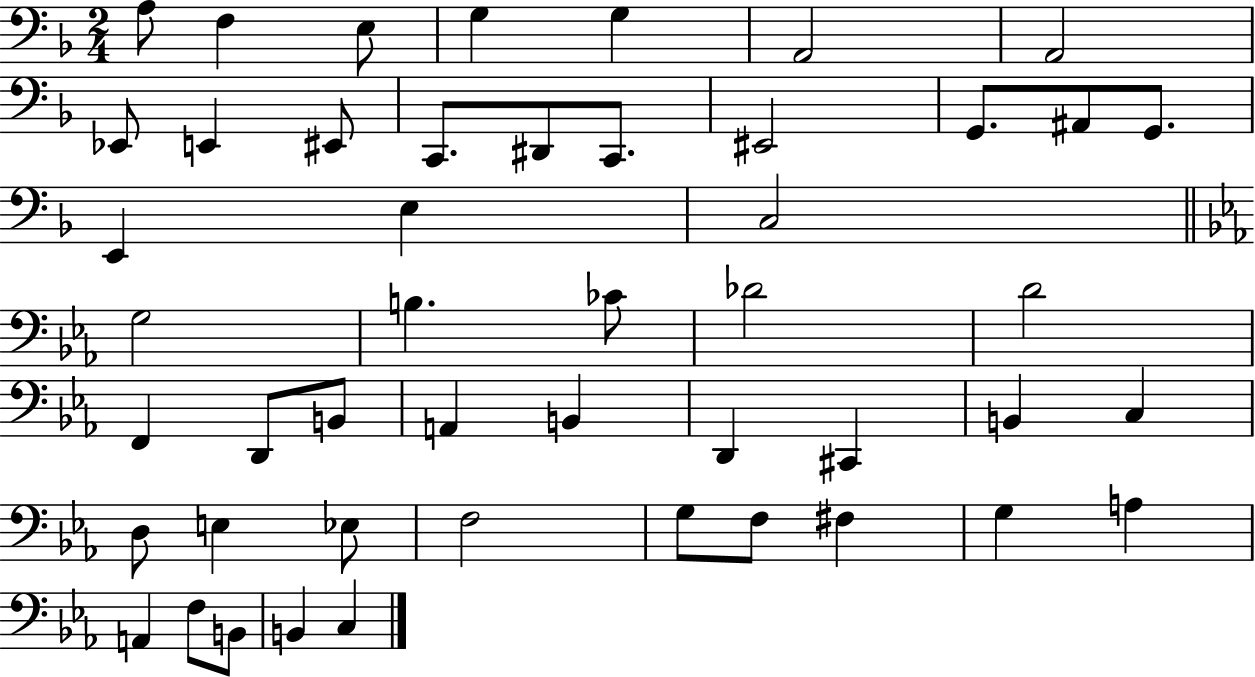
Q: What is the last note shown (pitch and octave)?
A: C3